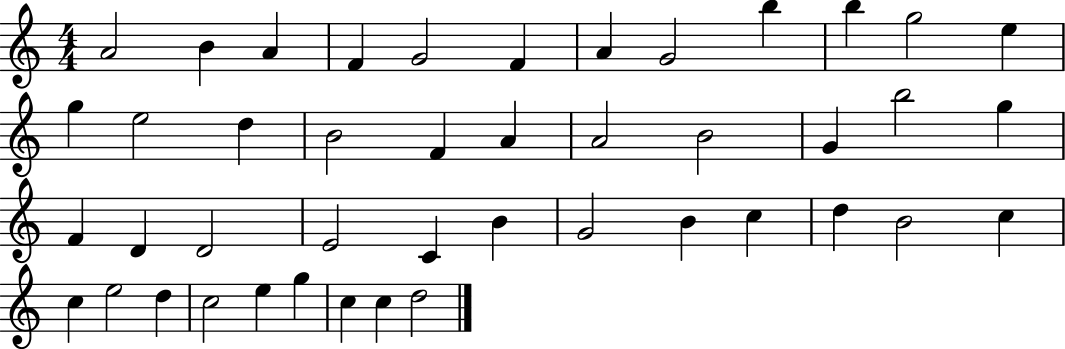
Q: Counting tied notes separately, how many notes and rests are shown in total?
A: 44